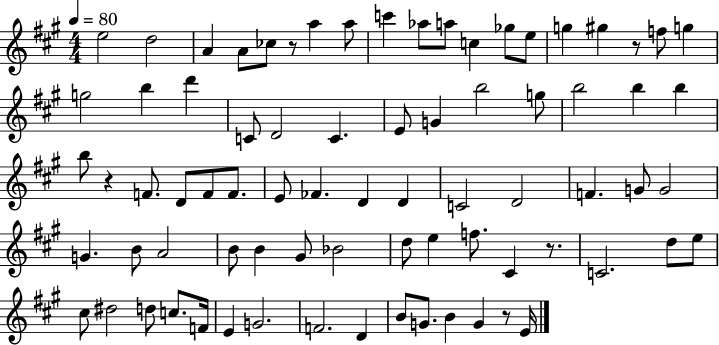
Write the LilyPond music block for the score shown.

{
  \clef treble
  \numericTimeSignature
  \time 4/4
  \key a \major
  \tempo 4 = 80
  e''2 d''2 | a'4 a'8 ces''8 r8 a''4 a''8 | c'''4 aes''8 a''8 c''4 ges''8 e''8 | g''4 gis''4 r8 f''8 g''4 | \break g''2 b''4 d'''4 | c'8 d'2 c'4. | e'8 g'4 b''2 g''8 | b''2 b''4 b''4 | \break b''8 r4 f'8. d'8 f'8 f'8. | e'8 fes'4. d'4 d'4 | c'2 d'2 | f'4. g'8 g'2 | \break g'4. b'8 a'2 | b'8 b'4 gis'8 bes'2 | d''8 e''4 f''8. cis'4 r8. | c'2. d''8 e''8 | \break cis''8 dis''2 d''8 c''8. f'16 | e'4 g'2. | f'2. d'4 | b'8 g'8. b'4 g'4 r8 e'16 | \break \bar "|."
}